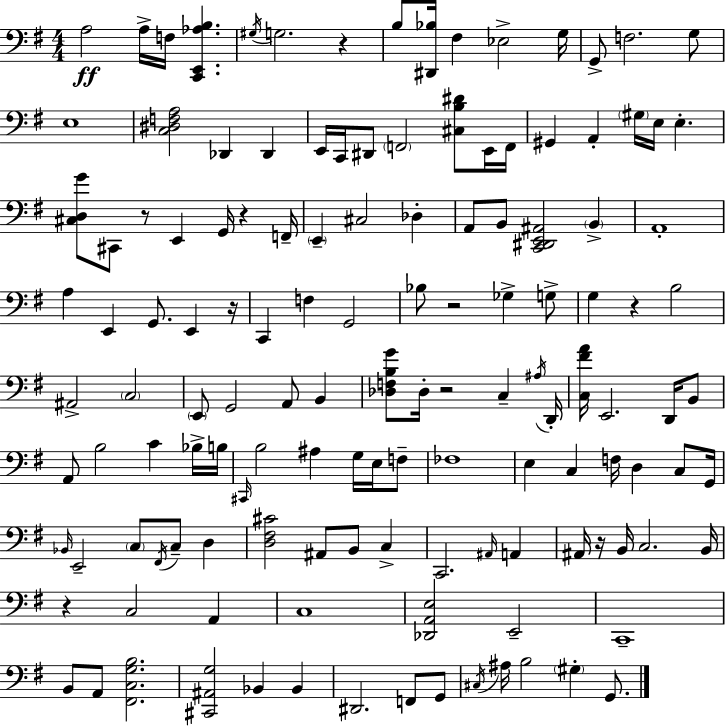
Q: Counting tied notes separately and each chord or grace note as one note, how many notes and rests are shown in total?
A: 134